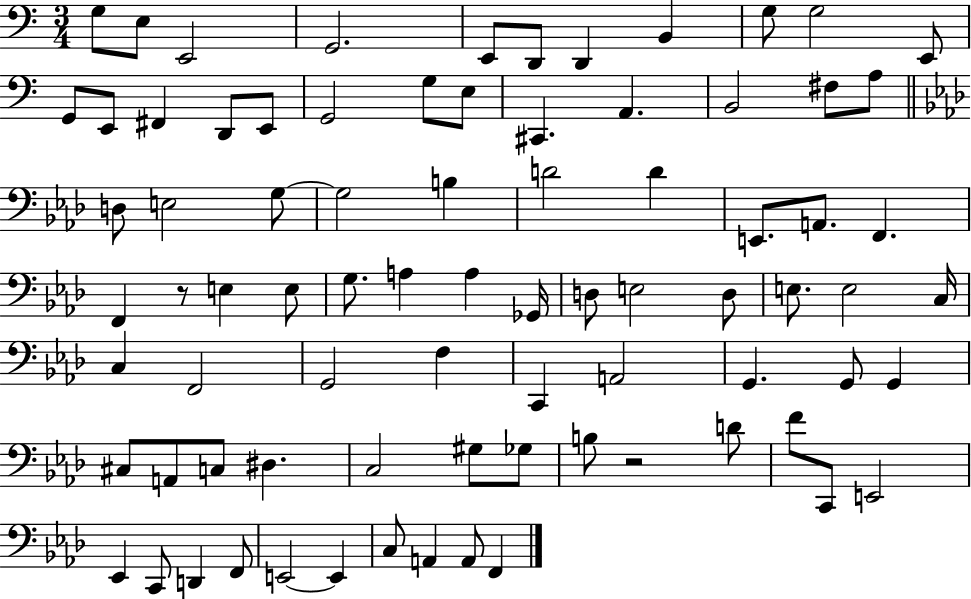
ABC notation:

X:1
T:
M:3/4
L:1/8
K:C clef=bass
G, E, E,,4 | G,,6 | E,, D,, D,,2 B,,2 | G, G,4 E,, |
G,, E,, ^F,,2 D,, E,, | G,,4 G, E, | ^C,,3 A,,3 | B,,4 ^F, A, ||
K:Ab clef=bass
=D, =E,4 G,- | G,4 =B,2 | =D4 =D2 | =E,,3/2 =A,,3/2 F,,3 |
F,,2 z =E,2 =E, | G,3/2 =A,2 =A,2 _G,,/2 | =D, =E,4 =D, | =E,3/2 =E,4 C,/2 |
C,2 F,,4 | G,,4 F,2 | C,,2 =A,,4 | G,,3 G,, G,,2 |
^C, =A,, =C, ^D,3 | C,4 ^G, _G, | =B, z4 =D | F C,, =E,,4 |
E,,2 C,, =D,,2 F,, | =E,,4- =E,,2 | C, =A,,2 =A,, F,,2 |]